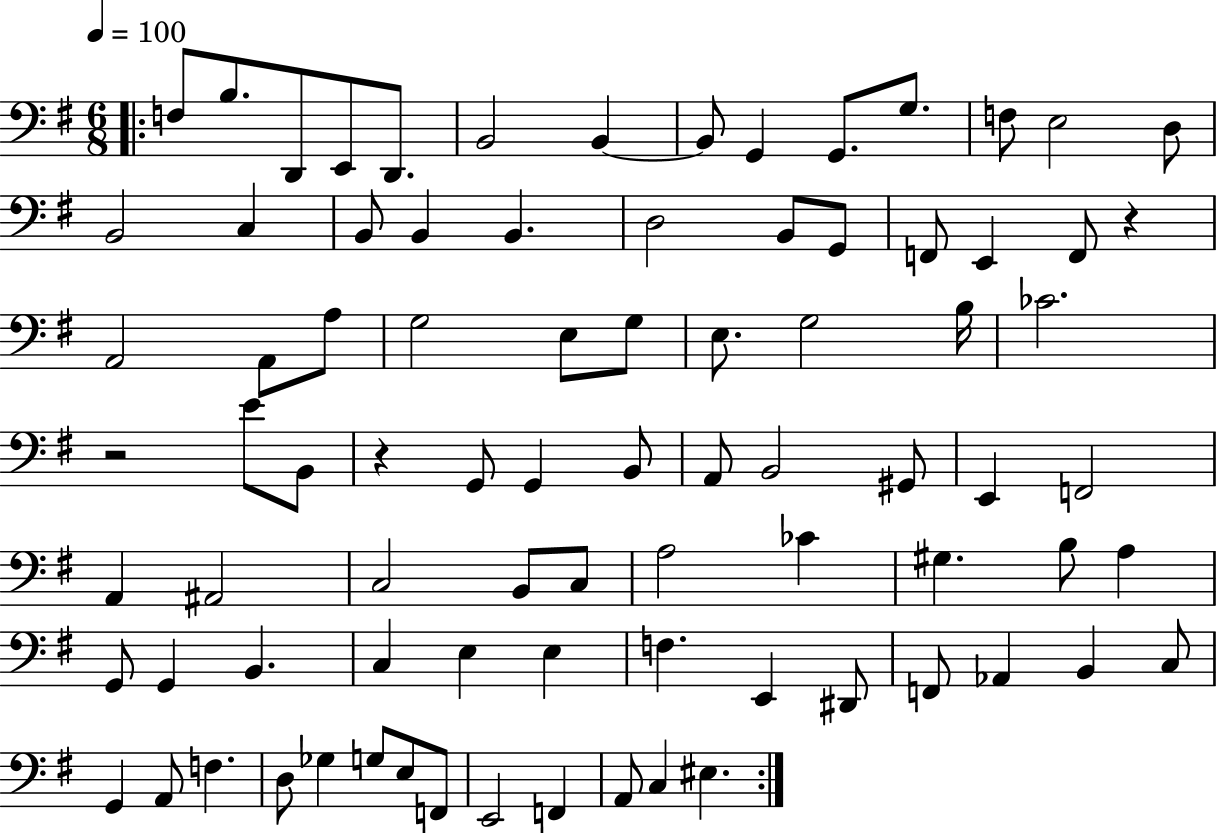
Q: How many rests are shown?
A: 3